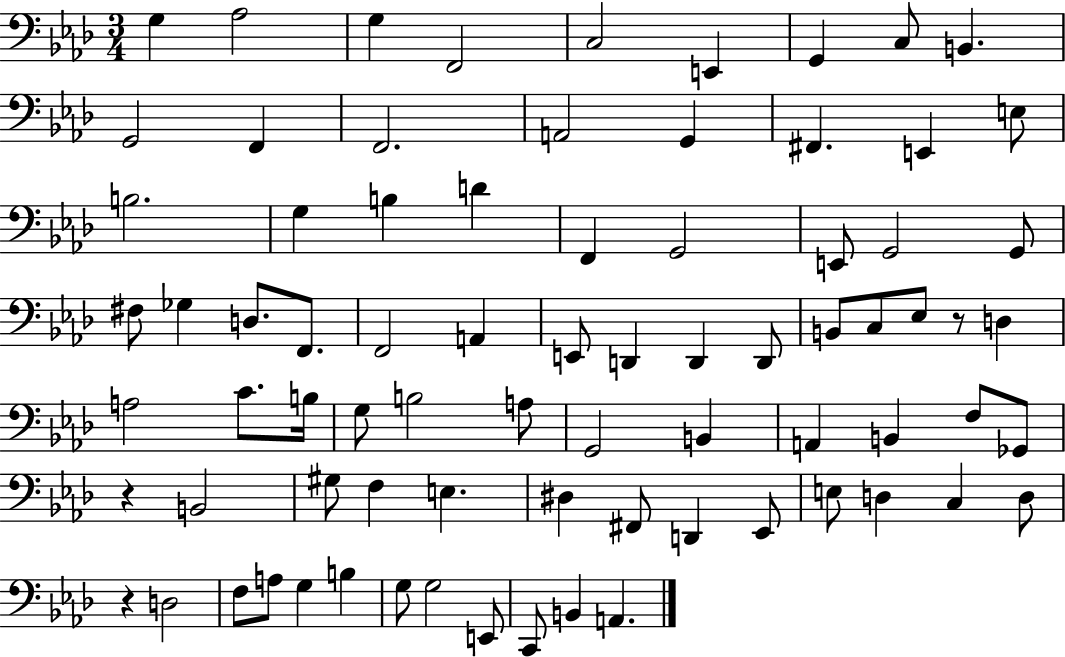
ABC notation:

X:1
T:
M:3/4
L:1/8
K:Ab clef=bass
G,2 A,4 | G,2 F,,4 | C,4 =E,,2 | G,,2 C, =B,,3 |
G,,4 F,,2 | F,,6 | =A,,4 G,,2 | ^F,,3 =E,,2 =E, |
=B,6 | G,2 =B,2 =D2 | F,,2 G,,4 | =E,, G,,4 G,, |
^F, _G,2 =D,3/2 =F,,3/2 | F,,4 =A,,2 | =E,, =D,,2 =D,,2 =D,, | =B,, C, E, z =D,2 |
=A,4 C3/2 =B,/2 | G, =B,4 =A, | G,,4 =B,,2 | =A,,2 =B,,2 F, _G,, |
z2 =B,,4 | ^G, F,2 =E,3 | ^D,2 ^F,, =D,,2 E,, | =E, =D,2 C,2 =D, |
z2 =D,4 | F, =A, G,2 =B,2 | G, G,4 =E,, | C,, =B,,2 =A,,3 |]